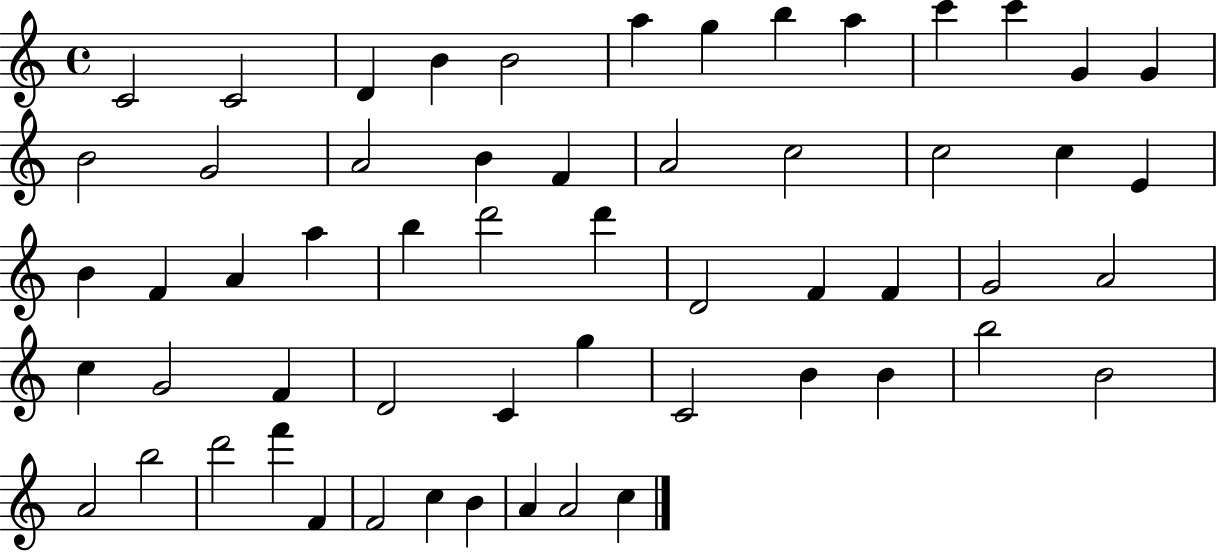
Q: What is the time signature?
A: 4/4